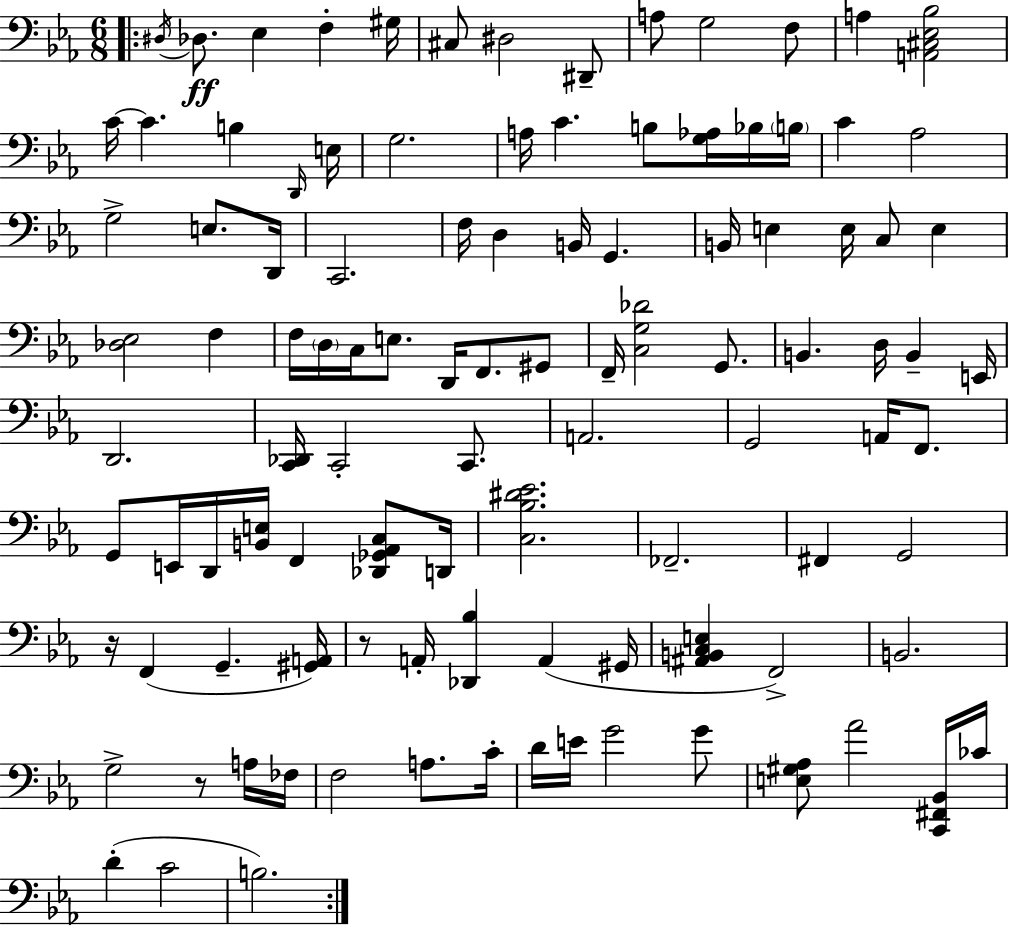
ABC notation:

X:1
T:
M:6/8
L:1/8
K:Eb clef=bass
|: {/^D,/2} !ff!_D,3/2 E,2 .F,2 ^G,/2 | ^C, ^D,4 !tenuto!^D,, | =A, G,4 F, | =A,2 [=A,,^C,E,B,]4 |
C/2- C3 =B,2 {D,,/2} =E,/2 | G,6 | =A,/2 C3 =B, [G,_A,]/2 _B,/2 =B,/2 | C2 A,4 |
!accent!G,4 =E,3/2 D,,/2 | C,,6 | F,/2 D,2 =B,,/2 G,,3 | =B,,/2 =E,2 =E,/2 C, =E,2 |
[_D,E,]4 F,2 | F,/2 D,/2 C,/2 =E,3/2 D,,/2 F,,3/2 ^G,, | !tenuto!F,,/2 [C,G,_D]4 G,,3/2 | =B,,3 D,/2 !tenuto!=B,,2 =E,,/2 |
D,,6 | [C,,_D,,]/2 .C,,4 C,,3/2 | =A,,6 | G,,4 =A,,/2 F,,3/2 |
G,, =E,,/2 D,,/2 [=B,,=E,]/2 F,,2 [_D,,_G,,A,,C,] =D,,/2 | [C,B,^DE]6 | !tenuto!_F,,6 | ^F,,2 G,,4 |
z/2 (F,,2 !tenuto!G,,3 [^G,,=A,,]/2) | z .=A,,/2 [_D,,B,]2 (=A,,2 ^G,,/2 | [^A,,=B,,C,=E,]2 !accent!F,,4) | =B,,6 |
!accent!G,4 z =A,/2 _F,/2 | F,4 =A,3/2 .C/2 | D/2 =E/2 G4 G | [=E,^G,A,] A4 [C,,^F,,B,,]/2 _C/2 |
(.D2 C4 | =B,6) :|